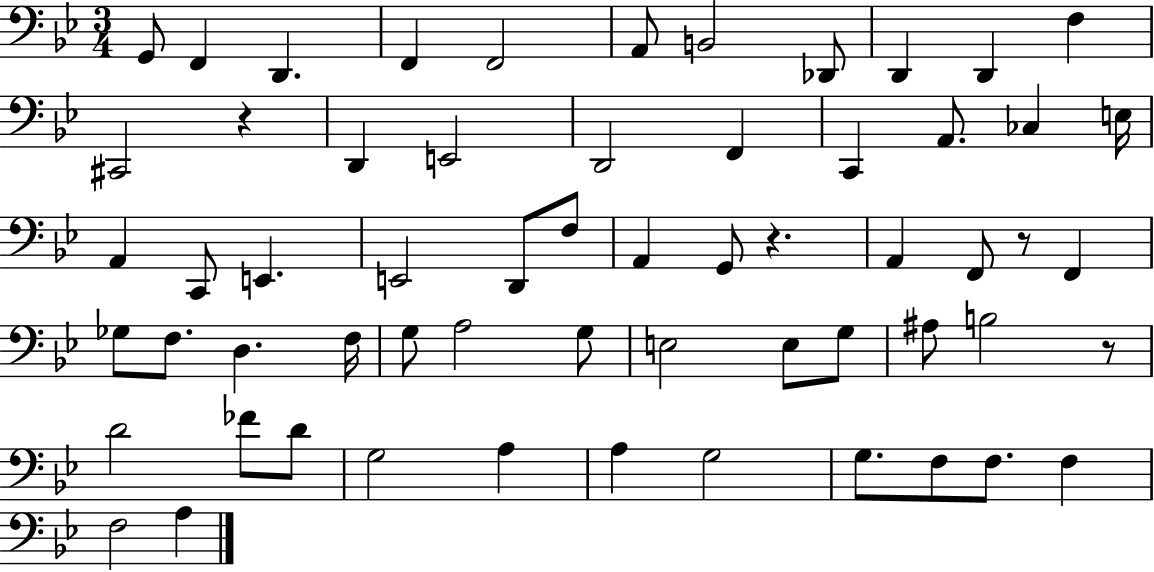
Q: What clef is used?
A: bass